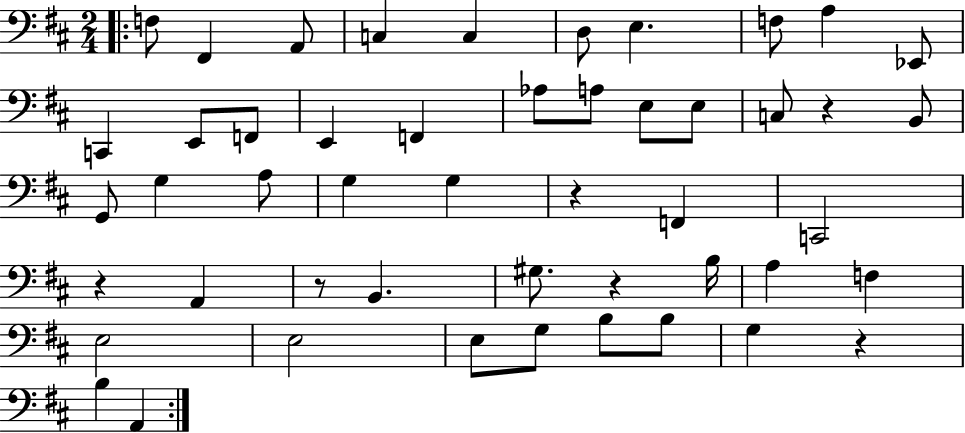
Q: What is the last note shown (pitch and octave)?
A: A2